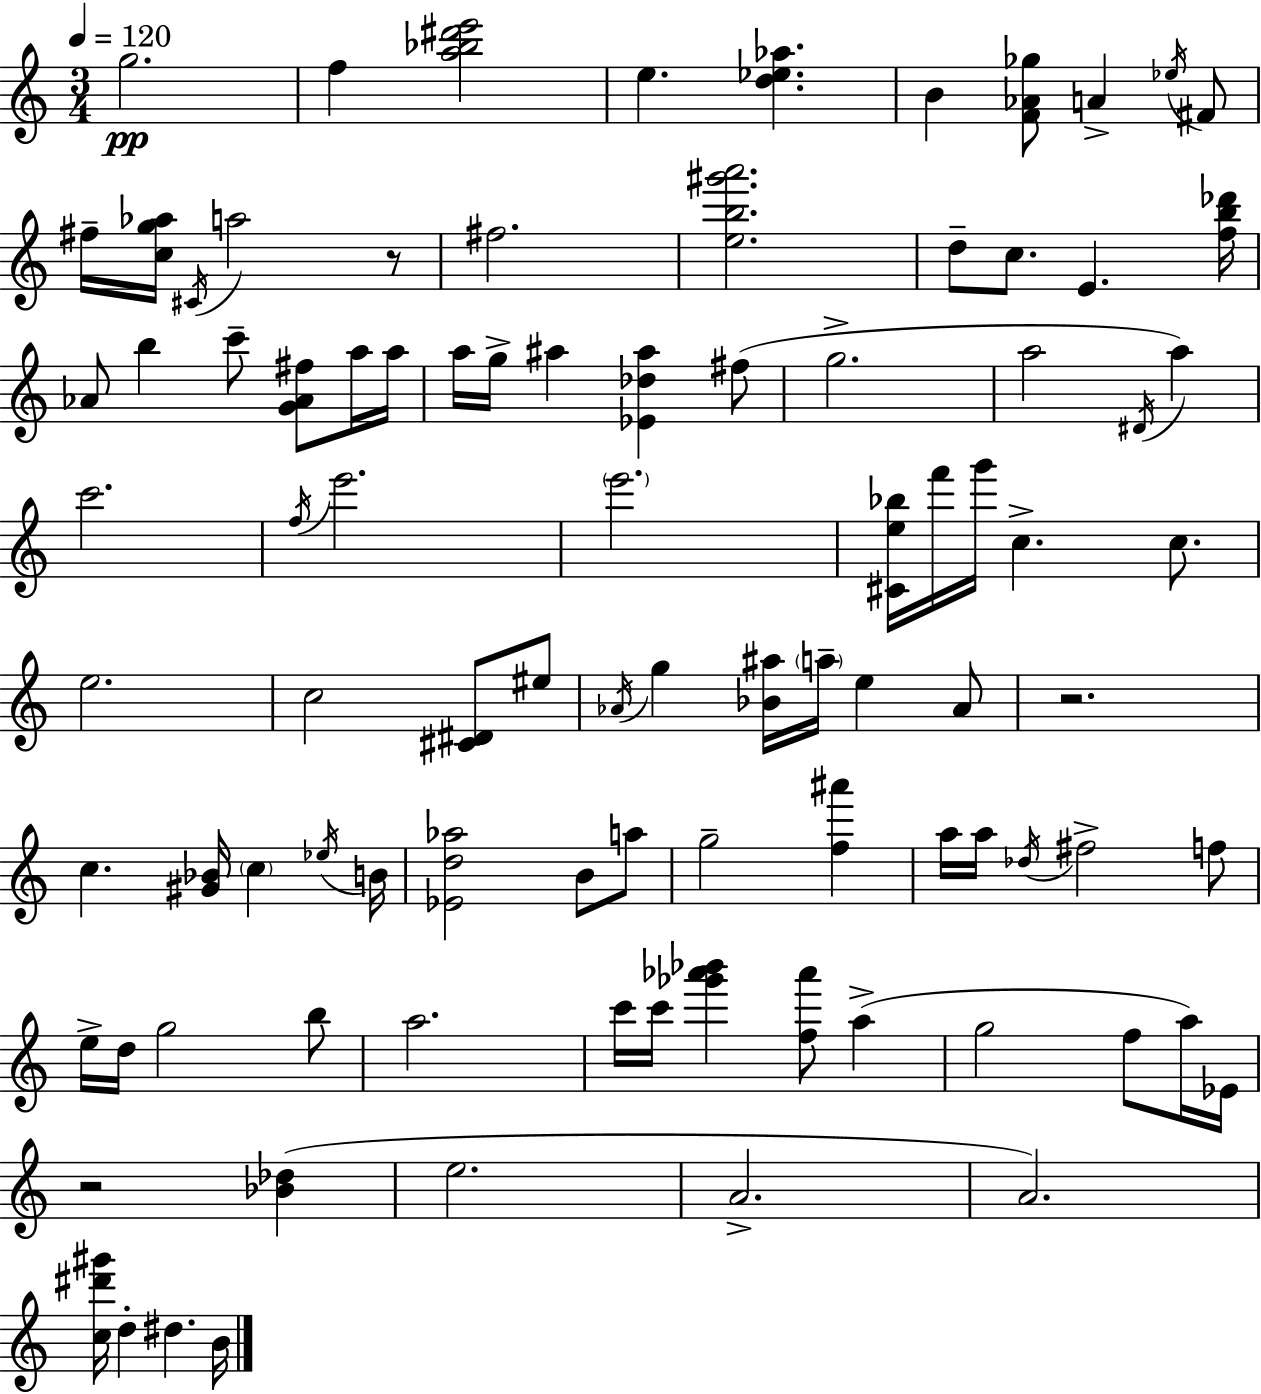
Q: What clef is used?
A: treble